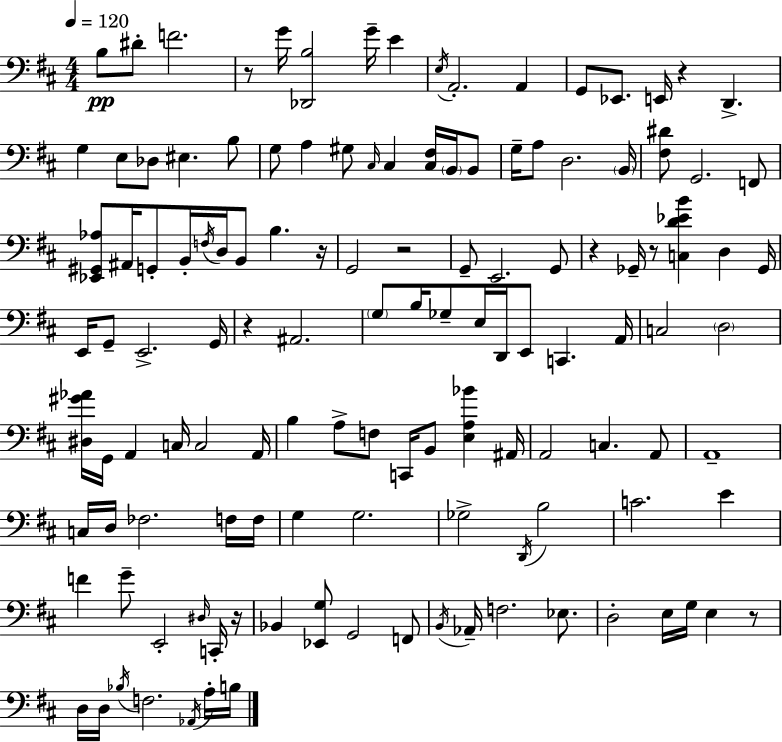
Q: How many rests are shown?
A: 9